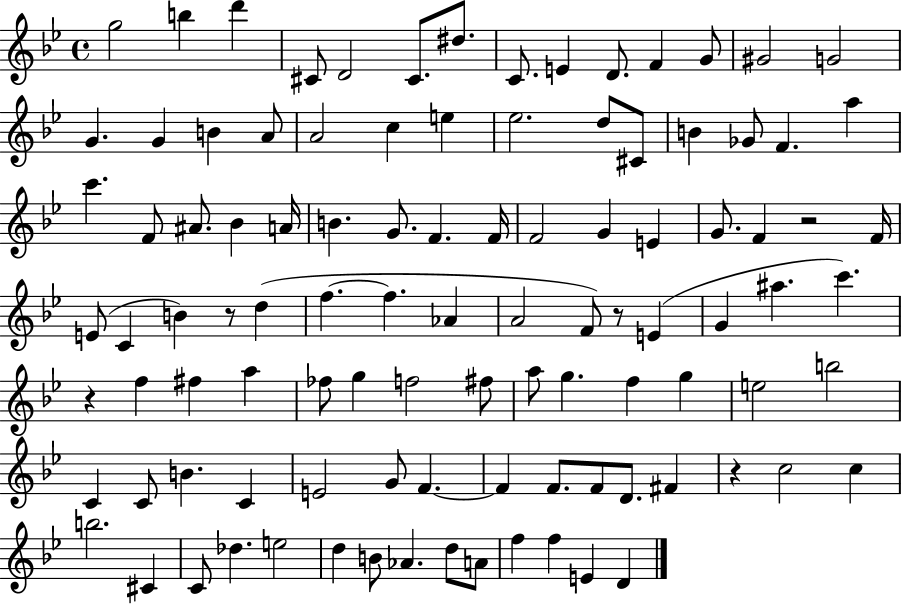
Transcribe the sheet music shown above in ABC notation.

X:1
T:
M:C
L:1/8
K:Bb
g4 =b2 d'2 | ^C D4 ^C3/2 ^d3/2 | C3/2 =E2 D3/2 F2 G | ^G4 =G4 |
G3 G2 =B2 A | A4 c2 =e2 | e6 d ^C | =B2 _G F3 a2 |
c'3 F ^A3/2 B2 =A/2 | =B3 G3/2 F3 F/2 | F4 G2 =E2 | G3/2 F2 z4 F/2 |
(=E C2 =B2) z (d2 | f3- f3 _A2 | A4 F) z (=E2 | G2 ^a3 c'3) |
z2 f2 ^f2 a2 | _f g2 =f4 ^f | a g3 f2 g2 | =e4 =b4 |
C2 C =B3 C2 | =E4 G F3- | F2 F3/2 F D3/2 ^F2 | z2 c4 c2 |
=b6 ^C2 | C _d3 =e4 | d2 =B _A3 d =A | f2 f2 =E2 D2 |]